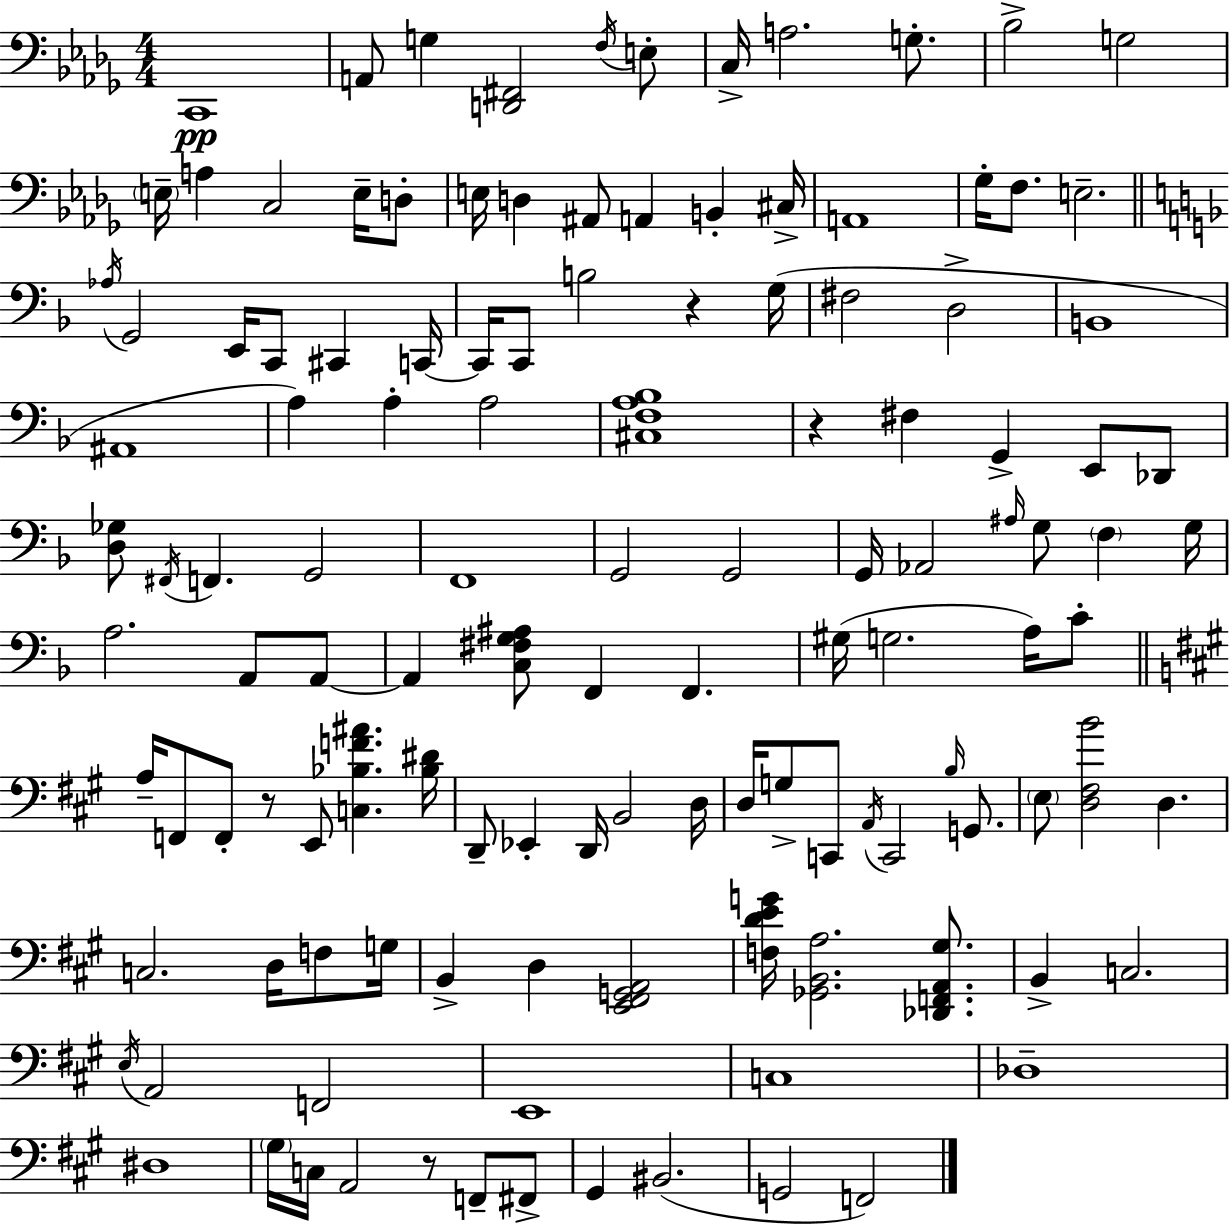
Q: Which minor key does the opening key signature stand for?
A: Bb minor